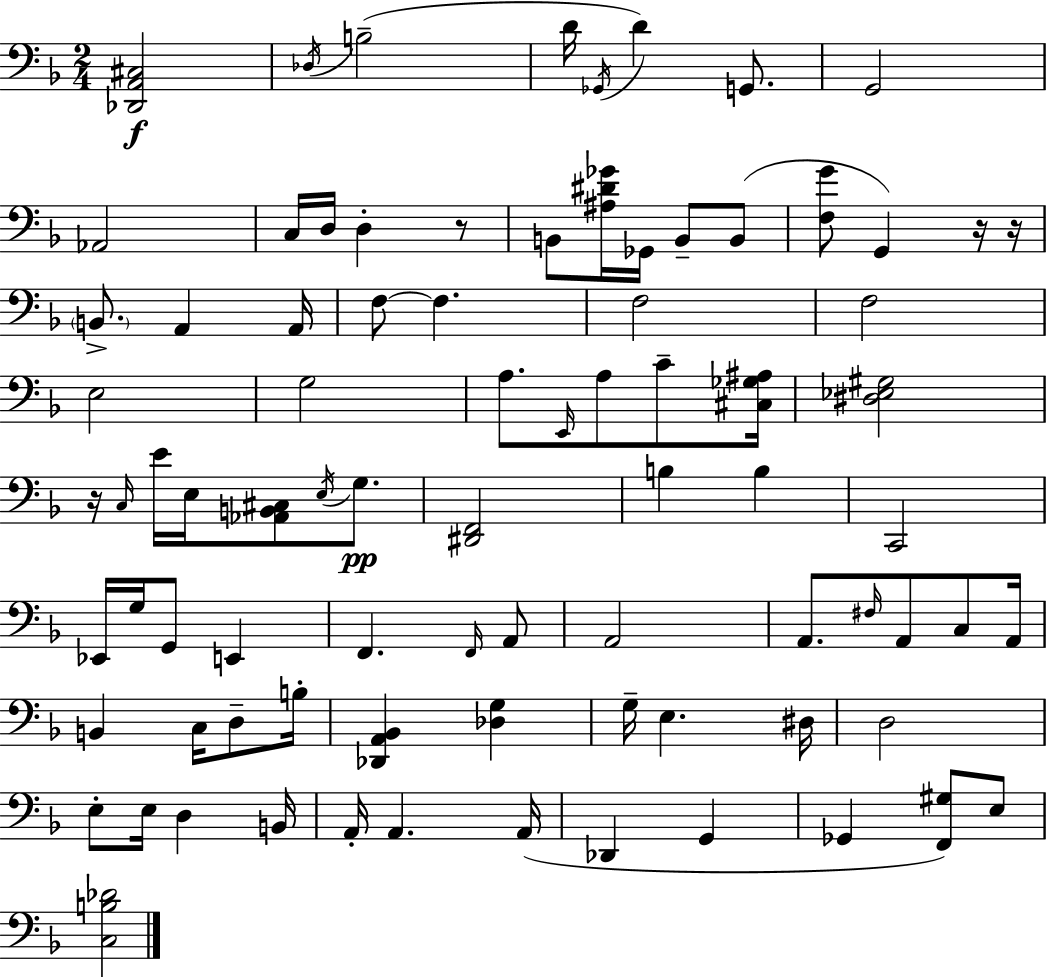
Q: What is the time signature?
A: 2/4